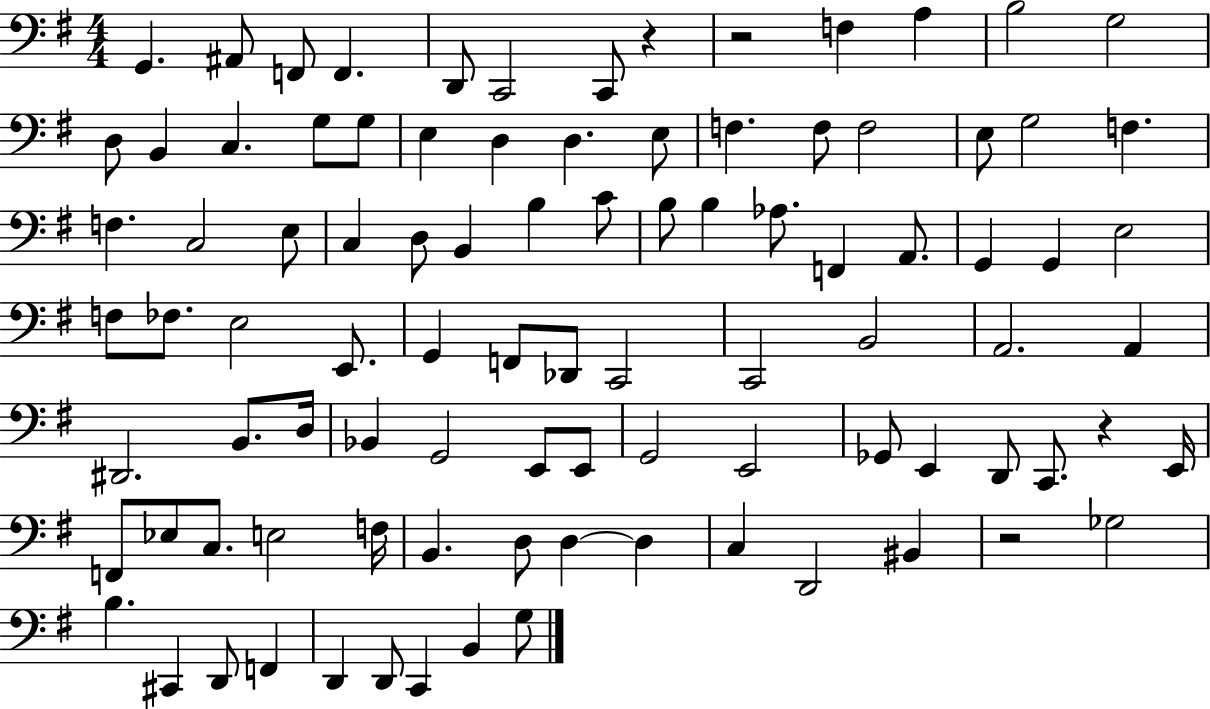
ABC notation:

X:1
T:
M:4/4
L:1/8
K:G clef=bass
G,,3 ^A,, =F,, =F,,3 | D,, C,,4 C,, z2 | z4 =F,2 A,2 | B,4 G,4 |
D, B,,2 C,3 G, G, | E,2 D,2 D,3 E, | =F,3 =F, =F,4 | E, G,4 =F,3 |
=F,3 C,4 E, | C,2 D, B,,2 B,2 C | B, B,2 _A,3/2 =F,,2 =A,,3/2 | G,,2 G,,2 E,4 |
=F, _F,3/2 E,4 E,,3/2 | G,,2 =F,, _D,, C,,4 | C,,4 B,,4 | A,,6 A,,2 |
^D,,6 B,,3/2 =D,/2 | _B,,2 G,,4 E,, E,, | G,,4 E,,4 | _G,, E,,2 D,, C,,3/2 z2 E,,/2 |
=F,, _E, C,3/2 =E,4 =F,/2 | B,,3 D, D,2- D,2 | C,2 D,,4 ^B,,2 | z4 _G,4 |
B,3 ^C,,2 D,, =F,,2 | D,,2 D,, C,,2 B,,2 G, |]